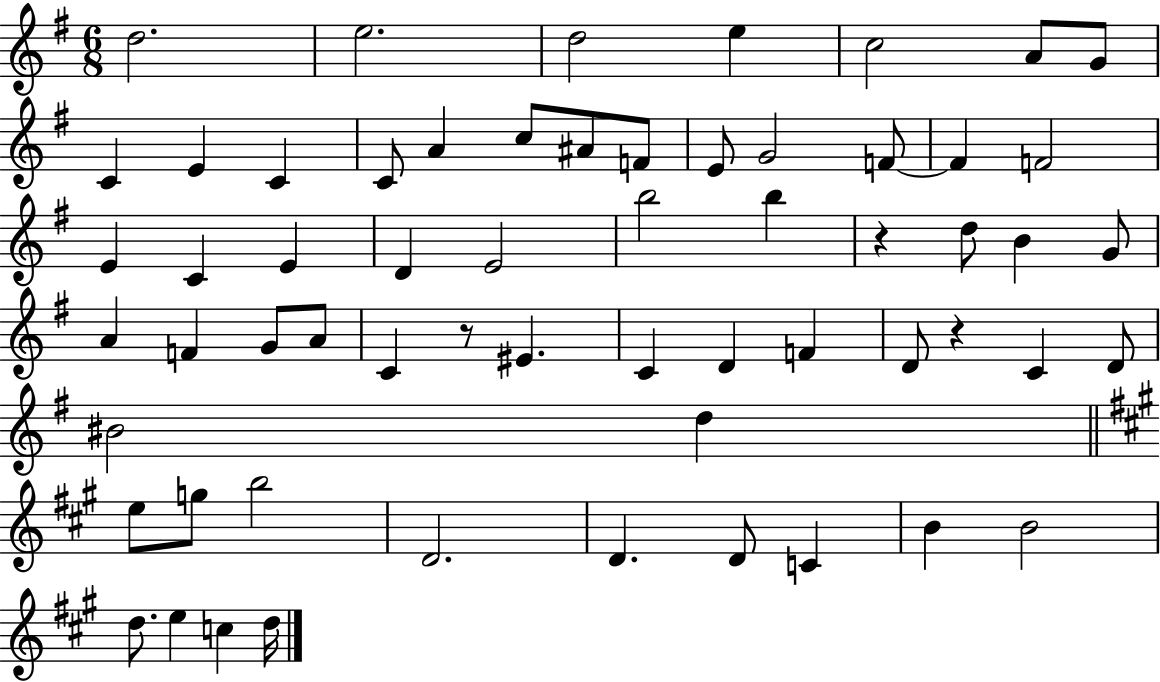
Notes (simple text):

D5/h. E5/h. D5/h E5/q C5/h A4/e G4/e C4/q E4/q C4/q C4/e A4/q C5/e A#4/e F4/e E4/e G4/h F4/e F4/q F4/h E4/q C4/q E4/q D4/q E4/h B5/h B5/q R/q D5/e B4/q G4/e A4/q F4/q G4/e A4/e C4/q R/e E#4/q. C4/q D4/q F4/q D4/e R/q C4/q D4/e B#4/h D5/q E5/e G5/e B5/h D4/h. D4/q. D4/e C4/q B4/q B4/h D5/e. E5/q C5/q D5/s